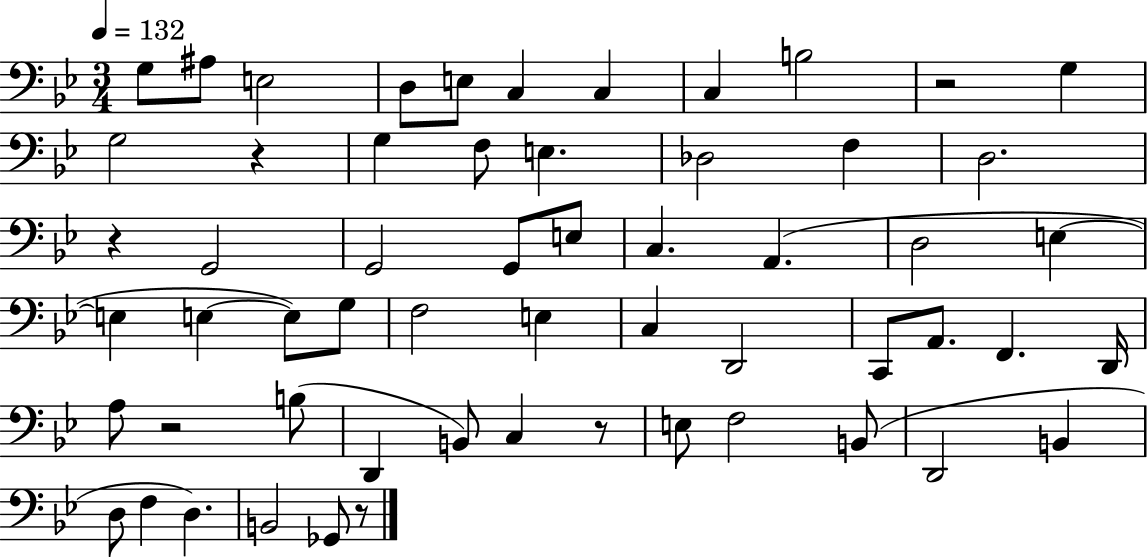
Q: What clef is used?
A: bass